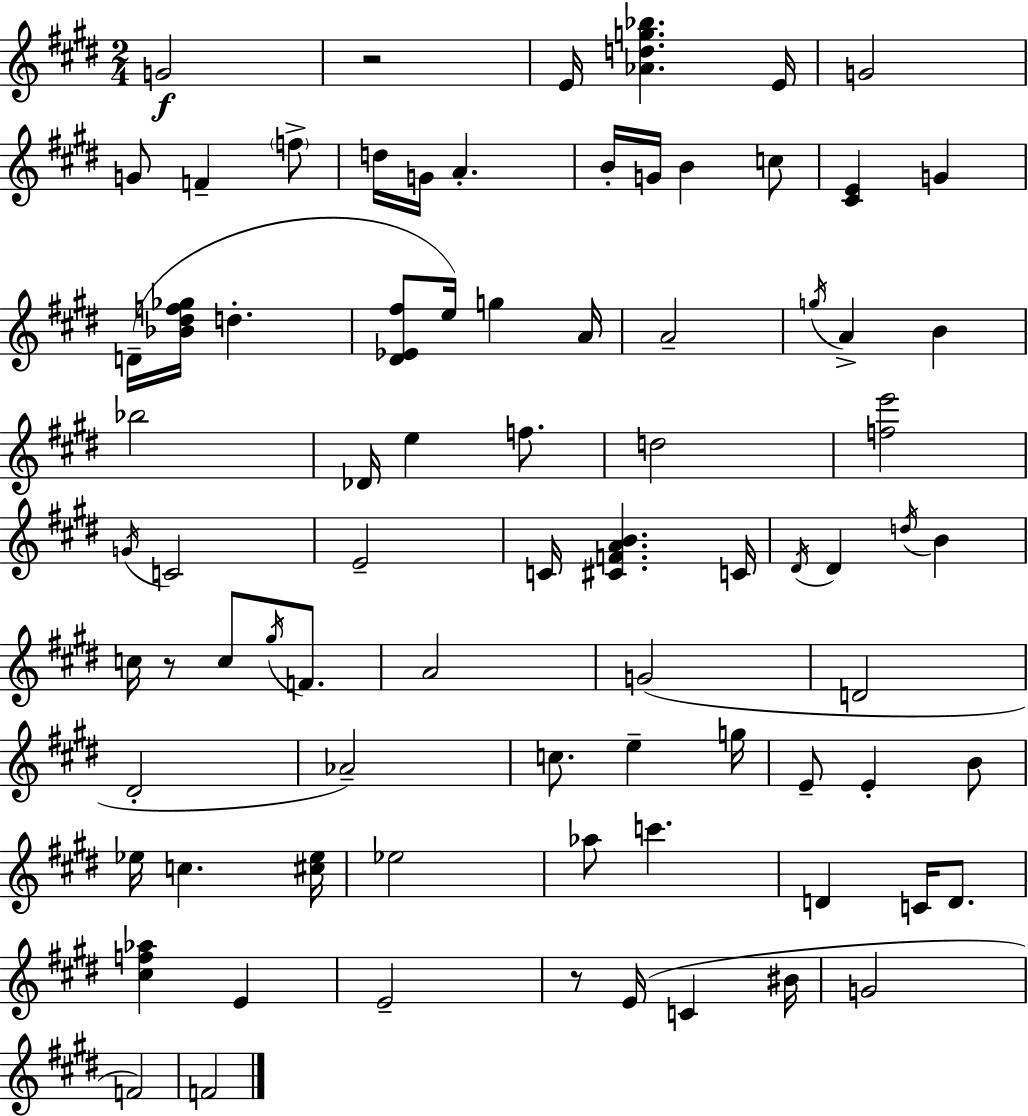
{
  \clef treble
  \numericTimeSignature
  \time 2/4
  \key e \major
  g'2\f | r2 | e'16 <aes' d'' g'' bes''>4. e'16 | g'2 | \break g'8 f'4-- \parenthesize f''8-> | d''16 g'16 a'4.-. | b'16-. g'16 b'4 c''8 | <cis' e'>4 g'4 | \break d'16--( <bes' dis'' f'' ges''>16 d''4.-. | <dis' ees' fis''>8 e''16) g''4 a'16 | a'2-- | \acciaccatura { g''16 } a'4-> b'4 | \break bes''2 | des'16 e''4 f''8. | d''2 | <f'' e'''>2 | \break \acciaccatura { g'16 } c'2 | e'2-- | c'16 <cis' f' a' b'>4. c'16 | \acciaccatura { dis'16 } dis'4 \acciaccatura { d''16 } b'4 | \break c''16 r8 c''8 \acciaccatura { gis''16 } f'8. | a'2 | g'2( | d'2 | \break dis'2-. | aes'2--) | c''8. e''4-- g''16 | e'8-- e'4-. b'8 | \break ees''16 c''4. <cis'' ees''>16 | ees''2 | aes''8 c'''4. | d'4 c'16 d'8. | \break <cis'' f'' aes''>4 e'4 | e'2-- | r8 e'16( c'4 bis'16 | g'2 | \break f'2) | f'2 | \bar "|."
}